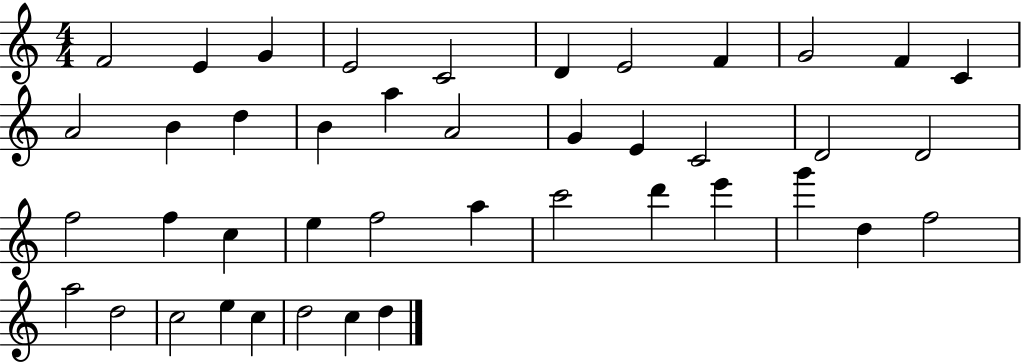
F4/h E4/q G4/q E4/h C4/h D4/q E4/h F4/q G4/h F4/q C4/q A4/h B4/q D5/q B4/q A5/q A4/h G4/q E4/q C4/h D4/h D4/h F5/h F5/q C5/q E5/q F5/h A5/q C6/h D6/q E6/q G6/q D5/q F5/h A5/h D5/h C5/h E5/q C5/q D5/h C5/q D5/q